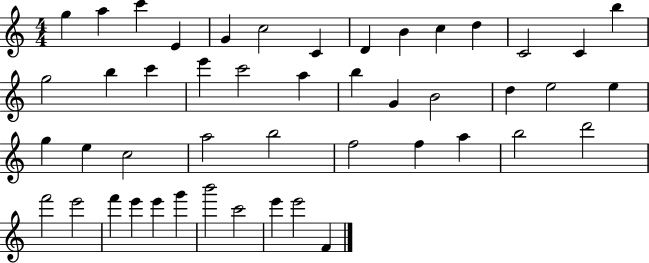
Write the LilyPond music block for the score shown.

{
  \clef treble
  \numericTimeSignature
  \time 4/4
  \key c \major
  g''4 a''4 c'''4 e'4 | g'4 c''2 c'4 | d'4 b'4 c''4 d''4 | c'2 c'4 b''4 | \break g''2 b''4 c'''4 | e'''4 c'''2 a''4 | b''4 g'4 b'2 | d''4 e''2 e''4 | \break g''4 e''4 c''2 | a''2 b''2 | f''2 f''4 a''4 | b''2 d'''2 | \break f'''2 e'''2 | f'''4 e'''4 e'''4 g'''4 | b'''2 c'''2 | e'''4 e'''2 f'4 | \break \bar "|."
}